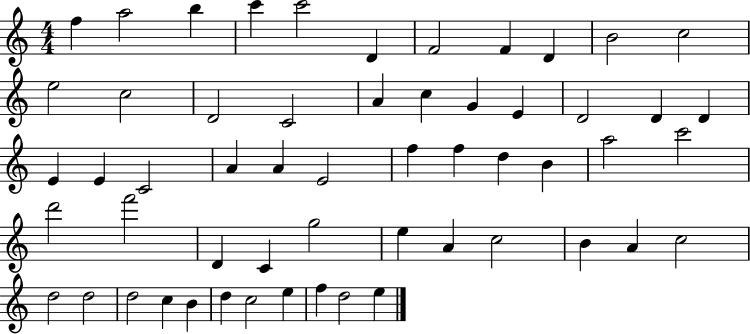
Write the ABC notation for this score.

X:1
T:
M:4/4
L:1/8
K:C
f2 a4 b2 | c'2 c'4 D2 | F4 F2 D2 | B4 c4 |
e4 c4 | D4 C4 | A2 c2 G2 E2 | D4 D2 D2 |
E2 E2 C4 | A2 A2 E4 | f2 f2 d2 B2 | a4 c'4 |
d'4 f'4 | D2 C2 g4 | e2 A2 c4 | B2 A2 c4 |
d4 d4 | d4 c2 B2 | d2 c4 e2 | f2 d4 e2 |]